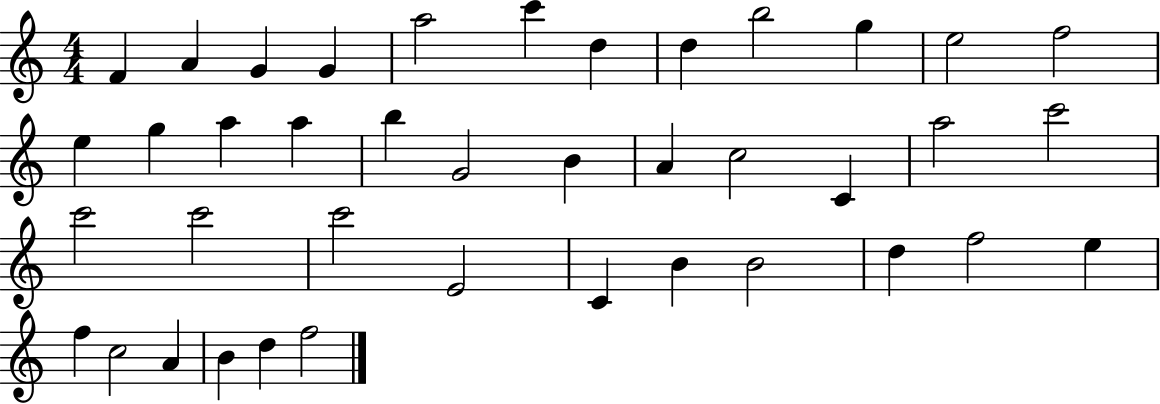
X:1
T:
M:4/4
L:1/8
K:C
F2 A2 G2 G2 | a4 c'2 d2 | d2 b4 g2 | e4 f4 |
e2 g2 a2 a2 | b2 G4 B2 | A2 c4 C2 | a4 c'4 |
c'4 c'4 | c'4 E4 | C2 B2 B4 | d2 f4 e2 |
f2 c4 A2 | B2 d2 f4 |]